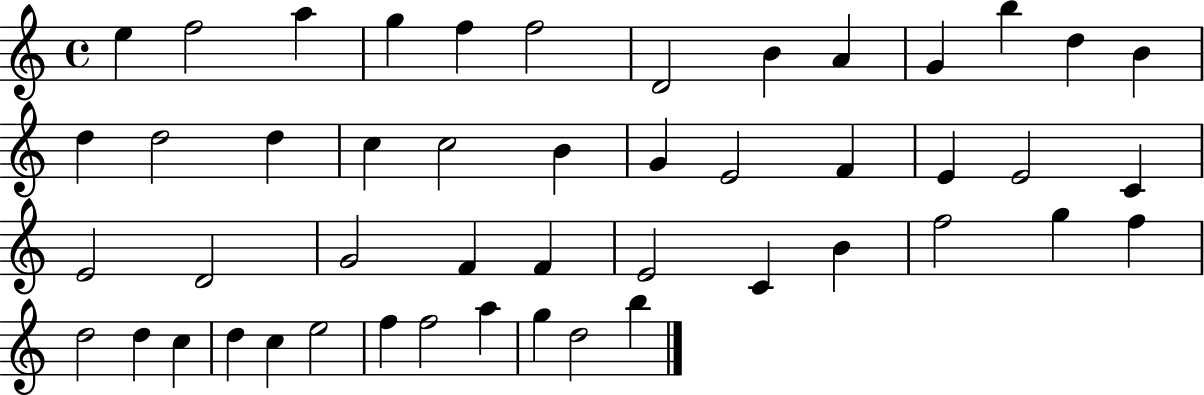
X:1
T:
M:C
L:1/8
K:C
e2 f4 a2 | g2 f2 f4 | D4 B2 A2 | G2 b2 d2 B2 |
d2 d4 d2 | c2 c4 B2 | G2 E4 F2 | E2 E4 C2 |
E4 D4 | G4 F2 F2 | E4 C2 B2 | f4 g2 f2 |
d4 d2 c2 | d2 c2 e4 | f2 f4 a2 | g2 d4 b2 |]